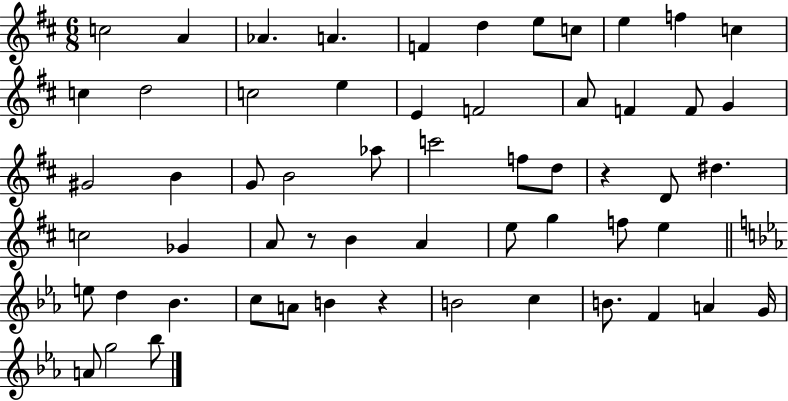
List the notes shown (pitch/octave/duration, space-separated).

C5/h A4/q Ab4/q. A4/q. F4/q D5/q E5/e C5/e E5/q F5/q C5/q C5/q D5/h C5/h E5/q E4/q F4/h A4/e F4/q F4/e G4/q G#4/h B4/q G4/e B4/h Ab5/e C6/h F5/e D5/e R/q D4/e D#5/q. C5/h Gb4/q A4/e R/e B4/q A4/q E5/e G5/q F5/e E5/q E5/e D5/q Bb4/q. C5/e A4/e B4/q R/q B4/h C5/q B4/e. F4/q A4/q G4/s A4/e G5/h Bb5/e